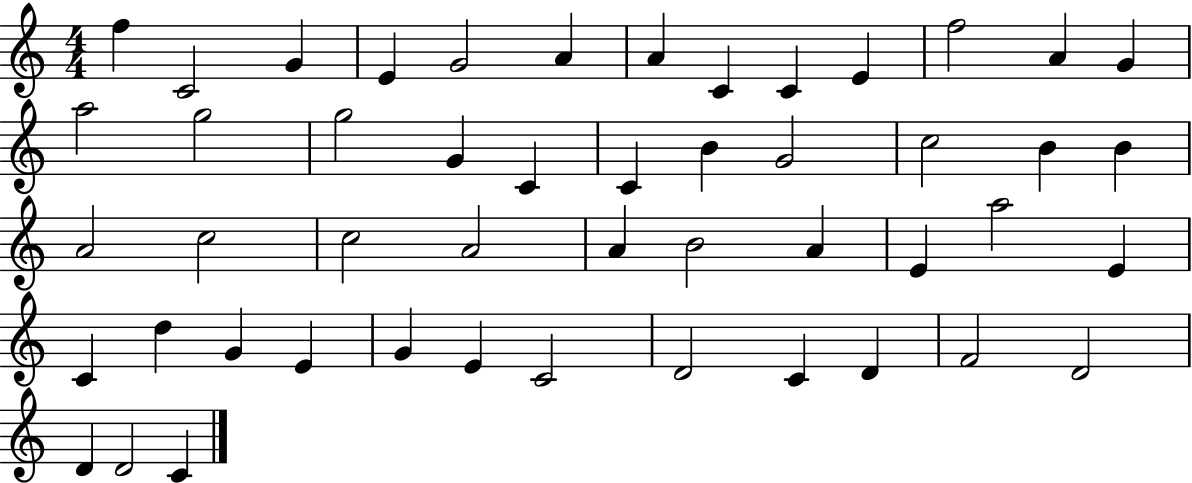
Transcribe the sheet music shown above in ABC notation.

X:1
T:
M:4/4
L:1/8
K:C
f2 C4 G2 | E2 G4 A2 | A2 C2 C2 E2 | f4 A2 G2 |
a4 g4 | g4 G2 C2 | C2 B2 G4 | c4 B2 B2 |
A4 c4 | c4 A4 | A2 B4 A2 | E2 a4 E2 |
C2 d2 G2 E2 | G2 E2 C4 | D4 C2 D2 | F4 D4 |
D2 D4 C2 |]